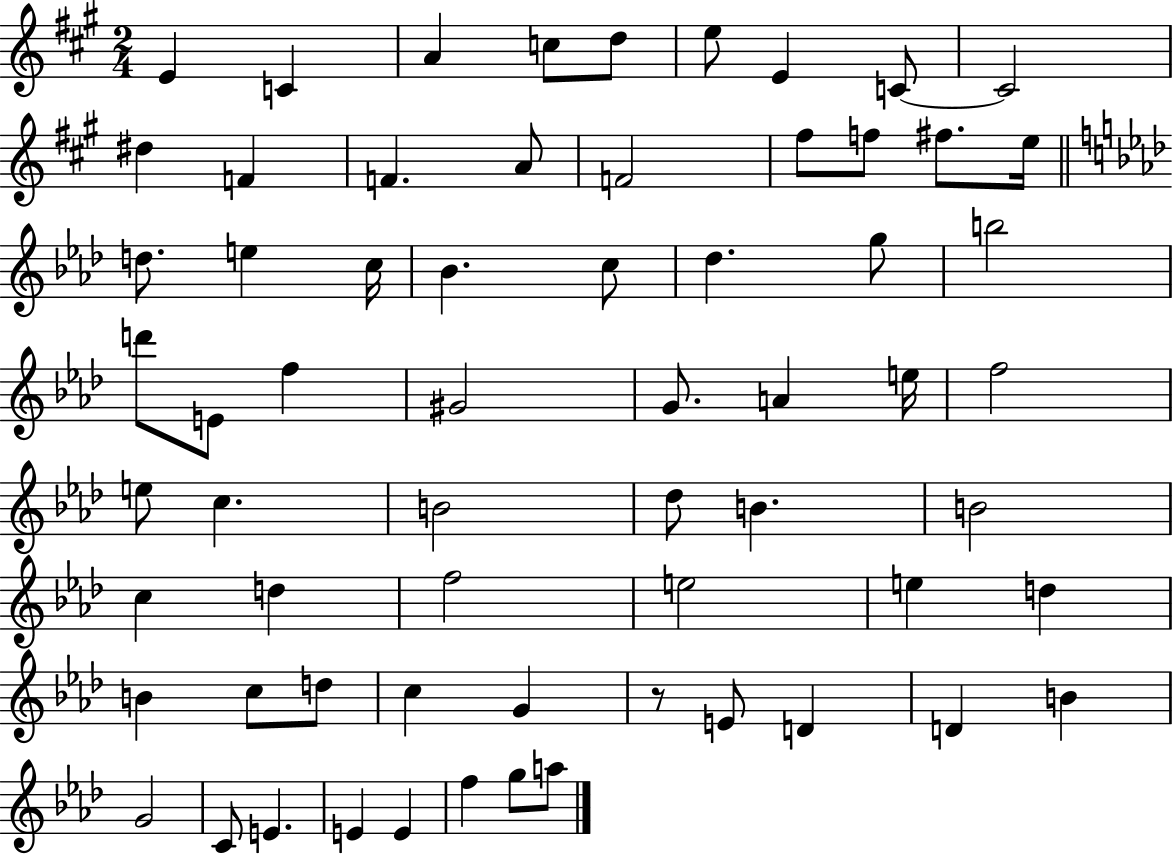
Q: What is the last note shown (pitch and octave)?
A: A5